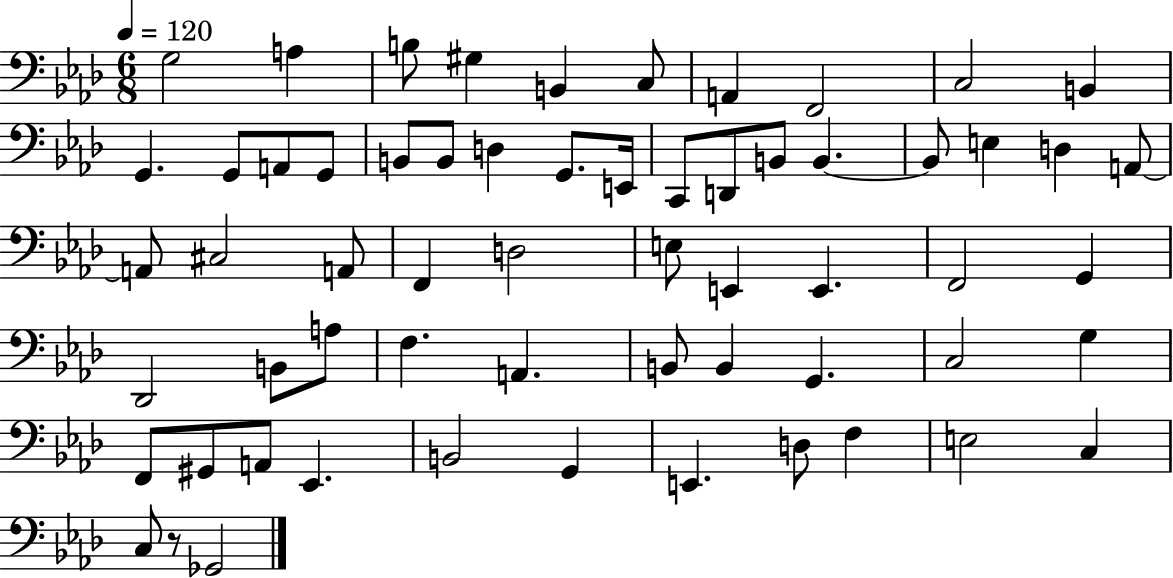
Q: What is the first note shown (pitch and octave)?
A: G3